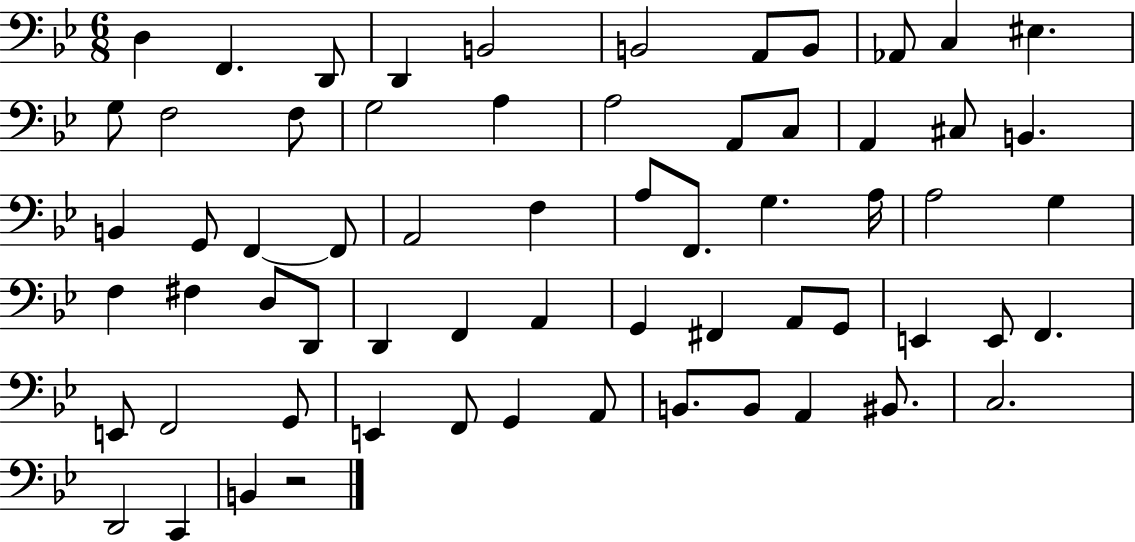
X:1
T:
M:6/8
L:1/8
K:Bb clef=bass
D,2 F,,3 D,, | D,,2 =B,,4 | =B,,4 A,, =B,, | _A,, C,2 ^E,3 |
G, F,4 F, | G,4 A,2 | A,4 A,, C, | A,,2 ^C, =B,,3 |
=B,,2 G,, F,,2- F,, | A,,4 F,2 | A, F,,3/2 G,3 A,/2 | A,4 G,2 |
F,2 ^F,2 D, D,, | D,,2 F,,2 A,,2 | G,,2 ^F,,2 A,, G,, | =E,,2 =E,, F,,3 |
=E,, F,,4 G,, | =E,,2 F,, G,,2 A,, | =B,,3/2 =B,, A,,2 ^B,,3/2 | C,6 |
D,,4 C,,2 | =B,,2 z4 |]